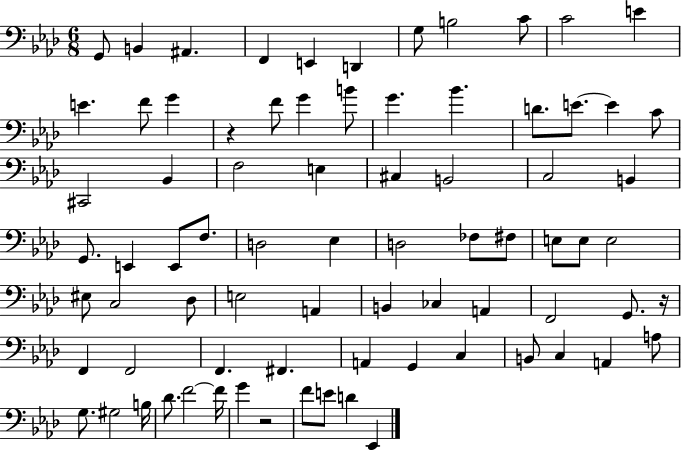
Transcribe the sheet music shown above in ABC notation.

X:1
T:
M:6/8
L:1/8
K:Ab clef=bass
G,, =B,,2 ^A,,3 | F,,2 =E,,2 =D,,2 | G, =B,4 C | C4 =E2 |
=E3 F G2 | z2 F G2 =B | G3 B3 | =D3/2 =E3/2- =E2 C |
^C,,4 B,,2 | F,4 =E,2 | ^C,2 =B,,4 | C,4 =B,,2 |
G,,3/2 =E,,2 =E,, F,3/2 | =D,4 E,2 | =D,4 _F, ^F, | =E, =E, =E,4 |
^E, C,4 D, | =E,4 =A,,2 | =B,,2 _C,2 =A,,2 | F,,4 G,,3/2 z/2 |
F,,2 F,,4 | F,,3 ^F,,3 | =A,,2 G,,2 C,2 | =B,, C,2 =A,,2 =A, |
G,3/2 ^G,4 =B,/2 | D3/2 F4- F/2 | G2 z4 | F =E =D2 _E,,2 |]